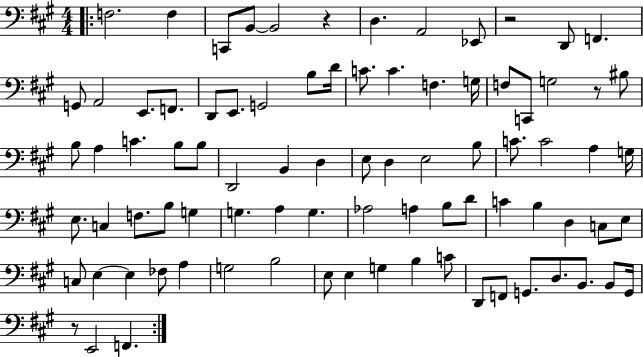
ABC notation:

X:1
T:
M:4/4
L:1/8
K:A clef=bass
|: =F,6 =F,2 | =C,, B,,- B,,4 z2 | D,3 A,,4 _E,, | z4 D,, =F,,3 |
=G,, A,,4 E,,3/2 =F,,3/2 | D,, E,,3/2 =G,,4 B, D/2 | =C3/2 =C3 =F,3 =G,/2 | =F, =C,, =G,4 z ^B, |
B, A,2 =C3 B, B, | D,,4 B,,2 D,2 | E, D,2 E,4 B, | =C3/2 =C4 A,2 =G,/2 |
E,3/2 =C,2 =F,3/2 B, =G,2 | =G,3 A,2 =G,3 | _A,4 =A,2 B, D | =C2 B,2 D,2 =C, E, |
=C, E,2- E,2 _F, A,2 | =G,4 B,4 | E, E,2 =G,2 B,2 =C | D,, =F,, =G,,3/2 D,3/2 B,,3/2 B,, =G,,/2 |
z E,,4 =F,,3 :|